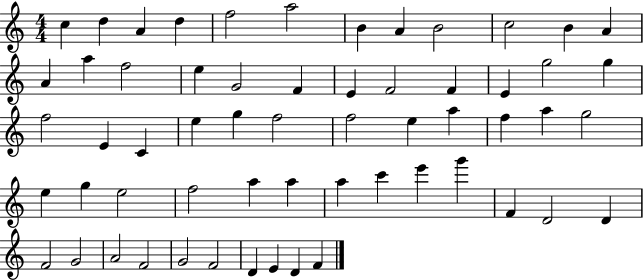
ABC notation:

X:1
T:
M:4/4
L:1/8
K:C
c2 d2 A2 d2 | f4 a4 | B2 A2 B4 | c4 B2 A2 |
A2 a2 f4 | e2 G4 F2 | E2 F4 F2 | E2 g4 g2 |
f4 E2 C2 | e2 g2 f4 | f4 e2 a2 | f2 a2 g4 |
e2 g2 e4 | f4 a2 a2 | a2 c'2 e'2 g'2 | F2 D4 D2 |
F4 G4 | A4 F4 | G4 F4 | D2 E2 D2 F2 |]